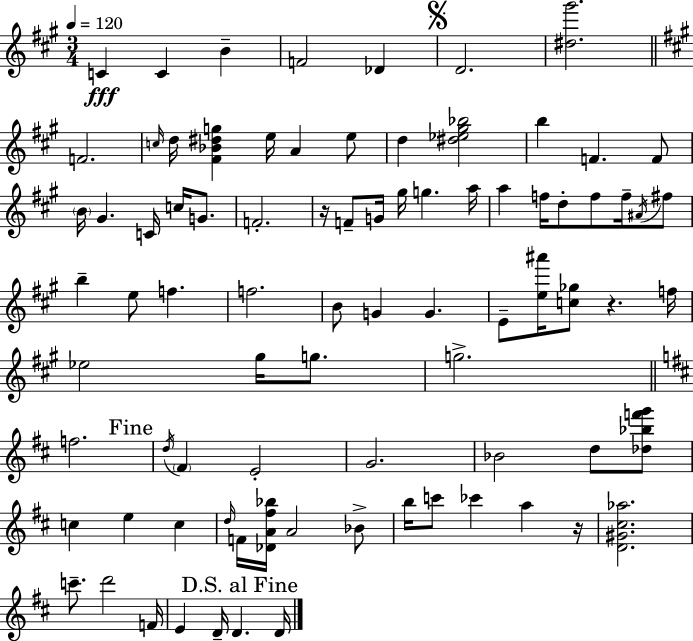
C4/q C4/q B4/q F4/h Db4/q D4/h. [D#5,G#6]/h. F4/h. {C5/s} D5/s [F#4,Bb4,D#5,G5]/q E5/s A4/q E5/e D5/q [D#5,Eb5,G#5,Bb5]/h B5/q F4/q. F4/e B4/s G#4/q. C4/s C5/s G4/e. F4/h. R/s F4/e G4/s G#5/s G5/q. A5/s A5/q F5/s D5/e F5/e F5/s {A#4/s} F#5/e B5/q E5/e F5/q. F5/h. B4/e G4/q G4/q. E4/e [E5,A#6]/s [C5,Gb5]/e R/q. F5/s Eb5/h G#5/s G5/e. G5/h. F5/h. {D5/s} F#4/q E4/h G4/h. Bb4/h D5/e [Db5,Bb5,F6,G6]/e C5/q E5/q C5/q {D5/s} F4/s [Db4,A4,F#5,Bb5]/s A4/h Bb4/e B5/s C6/e Cb6/q A5/q R/s [D4,G#4,C#5,Ab5]/h. C6/e. D6/h F4/s E4/q D4/s D4/q. D4/s